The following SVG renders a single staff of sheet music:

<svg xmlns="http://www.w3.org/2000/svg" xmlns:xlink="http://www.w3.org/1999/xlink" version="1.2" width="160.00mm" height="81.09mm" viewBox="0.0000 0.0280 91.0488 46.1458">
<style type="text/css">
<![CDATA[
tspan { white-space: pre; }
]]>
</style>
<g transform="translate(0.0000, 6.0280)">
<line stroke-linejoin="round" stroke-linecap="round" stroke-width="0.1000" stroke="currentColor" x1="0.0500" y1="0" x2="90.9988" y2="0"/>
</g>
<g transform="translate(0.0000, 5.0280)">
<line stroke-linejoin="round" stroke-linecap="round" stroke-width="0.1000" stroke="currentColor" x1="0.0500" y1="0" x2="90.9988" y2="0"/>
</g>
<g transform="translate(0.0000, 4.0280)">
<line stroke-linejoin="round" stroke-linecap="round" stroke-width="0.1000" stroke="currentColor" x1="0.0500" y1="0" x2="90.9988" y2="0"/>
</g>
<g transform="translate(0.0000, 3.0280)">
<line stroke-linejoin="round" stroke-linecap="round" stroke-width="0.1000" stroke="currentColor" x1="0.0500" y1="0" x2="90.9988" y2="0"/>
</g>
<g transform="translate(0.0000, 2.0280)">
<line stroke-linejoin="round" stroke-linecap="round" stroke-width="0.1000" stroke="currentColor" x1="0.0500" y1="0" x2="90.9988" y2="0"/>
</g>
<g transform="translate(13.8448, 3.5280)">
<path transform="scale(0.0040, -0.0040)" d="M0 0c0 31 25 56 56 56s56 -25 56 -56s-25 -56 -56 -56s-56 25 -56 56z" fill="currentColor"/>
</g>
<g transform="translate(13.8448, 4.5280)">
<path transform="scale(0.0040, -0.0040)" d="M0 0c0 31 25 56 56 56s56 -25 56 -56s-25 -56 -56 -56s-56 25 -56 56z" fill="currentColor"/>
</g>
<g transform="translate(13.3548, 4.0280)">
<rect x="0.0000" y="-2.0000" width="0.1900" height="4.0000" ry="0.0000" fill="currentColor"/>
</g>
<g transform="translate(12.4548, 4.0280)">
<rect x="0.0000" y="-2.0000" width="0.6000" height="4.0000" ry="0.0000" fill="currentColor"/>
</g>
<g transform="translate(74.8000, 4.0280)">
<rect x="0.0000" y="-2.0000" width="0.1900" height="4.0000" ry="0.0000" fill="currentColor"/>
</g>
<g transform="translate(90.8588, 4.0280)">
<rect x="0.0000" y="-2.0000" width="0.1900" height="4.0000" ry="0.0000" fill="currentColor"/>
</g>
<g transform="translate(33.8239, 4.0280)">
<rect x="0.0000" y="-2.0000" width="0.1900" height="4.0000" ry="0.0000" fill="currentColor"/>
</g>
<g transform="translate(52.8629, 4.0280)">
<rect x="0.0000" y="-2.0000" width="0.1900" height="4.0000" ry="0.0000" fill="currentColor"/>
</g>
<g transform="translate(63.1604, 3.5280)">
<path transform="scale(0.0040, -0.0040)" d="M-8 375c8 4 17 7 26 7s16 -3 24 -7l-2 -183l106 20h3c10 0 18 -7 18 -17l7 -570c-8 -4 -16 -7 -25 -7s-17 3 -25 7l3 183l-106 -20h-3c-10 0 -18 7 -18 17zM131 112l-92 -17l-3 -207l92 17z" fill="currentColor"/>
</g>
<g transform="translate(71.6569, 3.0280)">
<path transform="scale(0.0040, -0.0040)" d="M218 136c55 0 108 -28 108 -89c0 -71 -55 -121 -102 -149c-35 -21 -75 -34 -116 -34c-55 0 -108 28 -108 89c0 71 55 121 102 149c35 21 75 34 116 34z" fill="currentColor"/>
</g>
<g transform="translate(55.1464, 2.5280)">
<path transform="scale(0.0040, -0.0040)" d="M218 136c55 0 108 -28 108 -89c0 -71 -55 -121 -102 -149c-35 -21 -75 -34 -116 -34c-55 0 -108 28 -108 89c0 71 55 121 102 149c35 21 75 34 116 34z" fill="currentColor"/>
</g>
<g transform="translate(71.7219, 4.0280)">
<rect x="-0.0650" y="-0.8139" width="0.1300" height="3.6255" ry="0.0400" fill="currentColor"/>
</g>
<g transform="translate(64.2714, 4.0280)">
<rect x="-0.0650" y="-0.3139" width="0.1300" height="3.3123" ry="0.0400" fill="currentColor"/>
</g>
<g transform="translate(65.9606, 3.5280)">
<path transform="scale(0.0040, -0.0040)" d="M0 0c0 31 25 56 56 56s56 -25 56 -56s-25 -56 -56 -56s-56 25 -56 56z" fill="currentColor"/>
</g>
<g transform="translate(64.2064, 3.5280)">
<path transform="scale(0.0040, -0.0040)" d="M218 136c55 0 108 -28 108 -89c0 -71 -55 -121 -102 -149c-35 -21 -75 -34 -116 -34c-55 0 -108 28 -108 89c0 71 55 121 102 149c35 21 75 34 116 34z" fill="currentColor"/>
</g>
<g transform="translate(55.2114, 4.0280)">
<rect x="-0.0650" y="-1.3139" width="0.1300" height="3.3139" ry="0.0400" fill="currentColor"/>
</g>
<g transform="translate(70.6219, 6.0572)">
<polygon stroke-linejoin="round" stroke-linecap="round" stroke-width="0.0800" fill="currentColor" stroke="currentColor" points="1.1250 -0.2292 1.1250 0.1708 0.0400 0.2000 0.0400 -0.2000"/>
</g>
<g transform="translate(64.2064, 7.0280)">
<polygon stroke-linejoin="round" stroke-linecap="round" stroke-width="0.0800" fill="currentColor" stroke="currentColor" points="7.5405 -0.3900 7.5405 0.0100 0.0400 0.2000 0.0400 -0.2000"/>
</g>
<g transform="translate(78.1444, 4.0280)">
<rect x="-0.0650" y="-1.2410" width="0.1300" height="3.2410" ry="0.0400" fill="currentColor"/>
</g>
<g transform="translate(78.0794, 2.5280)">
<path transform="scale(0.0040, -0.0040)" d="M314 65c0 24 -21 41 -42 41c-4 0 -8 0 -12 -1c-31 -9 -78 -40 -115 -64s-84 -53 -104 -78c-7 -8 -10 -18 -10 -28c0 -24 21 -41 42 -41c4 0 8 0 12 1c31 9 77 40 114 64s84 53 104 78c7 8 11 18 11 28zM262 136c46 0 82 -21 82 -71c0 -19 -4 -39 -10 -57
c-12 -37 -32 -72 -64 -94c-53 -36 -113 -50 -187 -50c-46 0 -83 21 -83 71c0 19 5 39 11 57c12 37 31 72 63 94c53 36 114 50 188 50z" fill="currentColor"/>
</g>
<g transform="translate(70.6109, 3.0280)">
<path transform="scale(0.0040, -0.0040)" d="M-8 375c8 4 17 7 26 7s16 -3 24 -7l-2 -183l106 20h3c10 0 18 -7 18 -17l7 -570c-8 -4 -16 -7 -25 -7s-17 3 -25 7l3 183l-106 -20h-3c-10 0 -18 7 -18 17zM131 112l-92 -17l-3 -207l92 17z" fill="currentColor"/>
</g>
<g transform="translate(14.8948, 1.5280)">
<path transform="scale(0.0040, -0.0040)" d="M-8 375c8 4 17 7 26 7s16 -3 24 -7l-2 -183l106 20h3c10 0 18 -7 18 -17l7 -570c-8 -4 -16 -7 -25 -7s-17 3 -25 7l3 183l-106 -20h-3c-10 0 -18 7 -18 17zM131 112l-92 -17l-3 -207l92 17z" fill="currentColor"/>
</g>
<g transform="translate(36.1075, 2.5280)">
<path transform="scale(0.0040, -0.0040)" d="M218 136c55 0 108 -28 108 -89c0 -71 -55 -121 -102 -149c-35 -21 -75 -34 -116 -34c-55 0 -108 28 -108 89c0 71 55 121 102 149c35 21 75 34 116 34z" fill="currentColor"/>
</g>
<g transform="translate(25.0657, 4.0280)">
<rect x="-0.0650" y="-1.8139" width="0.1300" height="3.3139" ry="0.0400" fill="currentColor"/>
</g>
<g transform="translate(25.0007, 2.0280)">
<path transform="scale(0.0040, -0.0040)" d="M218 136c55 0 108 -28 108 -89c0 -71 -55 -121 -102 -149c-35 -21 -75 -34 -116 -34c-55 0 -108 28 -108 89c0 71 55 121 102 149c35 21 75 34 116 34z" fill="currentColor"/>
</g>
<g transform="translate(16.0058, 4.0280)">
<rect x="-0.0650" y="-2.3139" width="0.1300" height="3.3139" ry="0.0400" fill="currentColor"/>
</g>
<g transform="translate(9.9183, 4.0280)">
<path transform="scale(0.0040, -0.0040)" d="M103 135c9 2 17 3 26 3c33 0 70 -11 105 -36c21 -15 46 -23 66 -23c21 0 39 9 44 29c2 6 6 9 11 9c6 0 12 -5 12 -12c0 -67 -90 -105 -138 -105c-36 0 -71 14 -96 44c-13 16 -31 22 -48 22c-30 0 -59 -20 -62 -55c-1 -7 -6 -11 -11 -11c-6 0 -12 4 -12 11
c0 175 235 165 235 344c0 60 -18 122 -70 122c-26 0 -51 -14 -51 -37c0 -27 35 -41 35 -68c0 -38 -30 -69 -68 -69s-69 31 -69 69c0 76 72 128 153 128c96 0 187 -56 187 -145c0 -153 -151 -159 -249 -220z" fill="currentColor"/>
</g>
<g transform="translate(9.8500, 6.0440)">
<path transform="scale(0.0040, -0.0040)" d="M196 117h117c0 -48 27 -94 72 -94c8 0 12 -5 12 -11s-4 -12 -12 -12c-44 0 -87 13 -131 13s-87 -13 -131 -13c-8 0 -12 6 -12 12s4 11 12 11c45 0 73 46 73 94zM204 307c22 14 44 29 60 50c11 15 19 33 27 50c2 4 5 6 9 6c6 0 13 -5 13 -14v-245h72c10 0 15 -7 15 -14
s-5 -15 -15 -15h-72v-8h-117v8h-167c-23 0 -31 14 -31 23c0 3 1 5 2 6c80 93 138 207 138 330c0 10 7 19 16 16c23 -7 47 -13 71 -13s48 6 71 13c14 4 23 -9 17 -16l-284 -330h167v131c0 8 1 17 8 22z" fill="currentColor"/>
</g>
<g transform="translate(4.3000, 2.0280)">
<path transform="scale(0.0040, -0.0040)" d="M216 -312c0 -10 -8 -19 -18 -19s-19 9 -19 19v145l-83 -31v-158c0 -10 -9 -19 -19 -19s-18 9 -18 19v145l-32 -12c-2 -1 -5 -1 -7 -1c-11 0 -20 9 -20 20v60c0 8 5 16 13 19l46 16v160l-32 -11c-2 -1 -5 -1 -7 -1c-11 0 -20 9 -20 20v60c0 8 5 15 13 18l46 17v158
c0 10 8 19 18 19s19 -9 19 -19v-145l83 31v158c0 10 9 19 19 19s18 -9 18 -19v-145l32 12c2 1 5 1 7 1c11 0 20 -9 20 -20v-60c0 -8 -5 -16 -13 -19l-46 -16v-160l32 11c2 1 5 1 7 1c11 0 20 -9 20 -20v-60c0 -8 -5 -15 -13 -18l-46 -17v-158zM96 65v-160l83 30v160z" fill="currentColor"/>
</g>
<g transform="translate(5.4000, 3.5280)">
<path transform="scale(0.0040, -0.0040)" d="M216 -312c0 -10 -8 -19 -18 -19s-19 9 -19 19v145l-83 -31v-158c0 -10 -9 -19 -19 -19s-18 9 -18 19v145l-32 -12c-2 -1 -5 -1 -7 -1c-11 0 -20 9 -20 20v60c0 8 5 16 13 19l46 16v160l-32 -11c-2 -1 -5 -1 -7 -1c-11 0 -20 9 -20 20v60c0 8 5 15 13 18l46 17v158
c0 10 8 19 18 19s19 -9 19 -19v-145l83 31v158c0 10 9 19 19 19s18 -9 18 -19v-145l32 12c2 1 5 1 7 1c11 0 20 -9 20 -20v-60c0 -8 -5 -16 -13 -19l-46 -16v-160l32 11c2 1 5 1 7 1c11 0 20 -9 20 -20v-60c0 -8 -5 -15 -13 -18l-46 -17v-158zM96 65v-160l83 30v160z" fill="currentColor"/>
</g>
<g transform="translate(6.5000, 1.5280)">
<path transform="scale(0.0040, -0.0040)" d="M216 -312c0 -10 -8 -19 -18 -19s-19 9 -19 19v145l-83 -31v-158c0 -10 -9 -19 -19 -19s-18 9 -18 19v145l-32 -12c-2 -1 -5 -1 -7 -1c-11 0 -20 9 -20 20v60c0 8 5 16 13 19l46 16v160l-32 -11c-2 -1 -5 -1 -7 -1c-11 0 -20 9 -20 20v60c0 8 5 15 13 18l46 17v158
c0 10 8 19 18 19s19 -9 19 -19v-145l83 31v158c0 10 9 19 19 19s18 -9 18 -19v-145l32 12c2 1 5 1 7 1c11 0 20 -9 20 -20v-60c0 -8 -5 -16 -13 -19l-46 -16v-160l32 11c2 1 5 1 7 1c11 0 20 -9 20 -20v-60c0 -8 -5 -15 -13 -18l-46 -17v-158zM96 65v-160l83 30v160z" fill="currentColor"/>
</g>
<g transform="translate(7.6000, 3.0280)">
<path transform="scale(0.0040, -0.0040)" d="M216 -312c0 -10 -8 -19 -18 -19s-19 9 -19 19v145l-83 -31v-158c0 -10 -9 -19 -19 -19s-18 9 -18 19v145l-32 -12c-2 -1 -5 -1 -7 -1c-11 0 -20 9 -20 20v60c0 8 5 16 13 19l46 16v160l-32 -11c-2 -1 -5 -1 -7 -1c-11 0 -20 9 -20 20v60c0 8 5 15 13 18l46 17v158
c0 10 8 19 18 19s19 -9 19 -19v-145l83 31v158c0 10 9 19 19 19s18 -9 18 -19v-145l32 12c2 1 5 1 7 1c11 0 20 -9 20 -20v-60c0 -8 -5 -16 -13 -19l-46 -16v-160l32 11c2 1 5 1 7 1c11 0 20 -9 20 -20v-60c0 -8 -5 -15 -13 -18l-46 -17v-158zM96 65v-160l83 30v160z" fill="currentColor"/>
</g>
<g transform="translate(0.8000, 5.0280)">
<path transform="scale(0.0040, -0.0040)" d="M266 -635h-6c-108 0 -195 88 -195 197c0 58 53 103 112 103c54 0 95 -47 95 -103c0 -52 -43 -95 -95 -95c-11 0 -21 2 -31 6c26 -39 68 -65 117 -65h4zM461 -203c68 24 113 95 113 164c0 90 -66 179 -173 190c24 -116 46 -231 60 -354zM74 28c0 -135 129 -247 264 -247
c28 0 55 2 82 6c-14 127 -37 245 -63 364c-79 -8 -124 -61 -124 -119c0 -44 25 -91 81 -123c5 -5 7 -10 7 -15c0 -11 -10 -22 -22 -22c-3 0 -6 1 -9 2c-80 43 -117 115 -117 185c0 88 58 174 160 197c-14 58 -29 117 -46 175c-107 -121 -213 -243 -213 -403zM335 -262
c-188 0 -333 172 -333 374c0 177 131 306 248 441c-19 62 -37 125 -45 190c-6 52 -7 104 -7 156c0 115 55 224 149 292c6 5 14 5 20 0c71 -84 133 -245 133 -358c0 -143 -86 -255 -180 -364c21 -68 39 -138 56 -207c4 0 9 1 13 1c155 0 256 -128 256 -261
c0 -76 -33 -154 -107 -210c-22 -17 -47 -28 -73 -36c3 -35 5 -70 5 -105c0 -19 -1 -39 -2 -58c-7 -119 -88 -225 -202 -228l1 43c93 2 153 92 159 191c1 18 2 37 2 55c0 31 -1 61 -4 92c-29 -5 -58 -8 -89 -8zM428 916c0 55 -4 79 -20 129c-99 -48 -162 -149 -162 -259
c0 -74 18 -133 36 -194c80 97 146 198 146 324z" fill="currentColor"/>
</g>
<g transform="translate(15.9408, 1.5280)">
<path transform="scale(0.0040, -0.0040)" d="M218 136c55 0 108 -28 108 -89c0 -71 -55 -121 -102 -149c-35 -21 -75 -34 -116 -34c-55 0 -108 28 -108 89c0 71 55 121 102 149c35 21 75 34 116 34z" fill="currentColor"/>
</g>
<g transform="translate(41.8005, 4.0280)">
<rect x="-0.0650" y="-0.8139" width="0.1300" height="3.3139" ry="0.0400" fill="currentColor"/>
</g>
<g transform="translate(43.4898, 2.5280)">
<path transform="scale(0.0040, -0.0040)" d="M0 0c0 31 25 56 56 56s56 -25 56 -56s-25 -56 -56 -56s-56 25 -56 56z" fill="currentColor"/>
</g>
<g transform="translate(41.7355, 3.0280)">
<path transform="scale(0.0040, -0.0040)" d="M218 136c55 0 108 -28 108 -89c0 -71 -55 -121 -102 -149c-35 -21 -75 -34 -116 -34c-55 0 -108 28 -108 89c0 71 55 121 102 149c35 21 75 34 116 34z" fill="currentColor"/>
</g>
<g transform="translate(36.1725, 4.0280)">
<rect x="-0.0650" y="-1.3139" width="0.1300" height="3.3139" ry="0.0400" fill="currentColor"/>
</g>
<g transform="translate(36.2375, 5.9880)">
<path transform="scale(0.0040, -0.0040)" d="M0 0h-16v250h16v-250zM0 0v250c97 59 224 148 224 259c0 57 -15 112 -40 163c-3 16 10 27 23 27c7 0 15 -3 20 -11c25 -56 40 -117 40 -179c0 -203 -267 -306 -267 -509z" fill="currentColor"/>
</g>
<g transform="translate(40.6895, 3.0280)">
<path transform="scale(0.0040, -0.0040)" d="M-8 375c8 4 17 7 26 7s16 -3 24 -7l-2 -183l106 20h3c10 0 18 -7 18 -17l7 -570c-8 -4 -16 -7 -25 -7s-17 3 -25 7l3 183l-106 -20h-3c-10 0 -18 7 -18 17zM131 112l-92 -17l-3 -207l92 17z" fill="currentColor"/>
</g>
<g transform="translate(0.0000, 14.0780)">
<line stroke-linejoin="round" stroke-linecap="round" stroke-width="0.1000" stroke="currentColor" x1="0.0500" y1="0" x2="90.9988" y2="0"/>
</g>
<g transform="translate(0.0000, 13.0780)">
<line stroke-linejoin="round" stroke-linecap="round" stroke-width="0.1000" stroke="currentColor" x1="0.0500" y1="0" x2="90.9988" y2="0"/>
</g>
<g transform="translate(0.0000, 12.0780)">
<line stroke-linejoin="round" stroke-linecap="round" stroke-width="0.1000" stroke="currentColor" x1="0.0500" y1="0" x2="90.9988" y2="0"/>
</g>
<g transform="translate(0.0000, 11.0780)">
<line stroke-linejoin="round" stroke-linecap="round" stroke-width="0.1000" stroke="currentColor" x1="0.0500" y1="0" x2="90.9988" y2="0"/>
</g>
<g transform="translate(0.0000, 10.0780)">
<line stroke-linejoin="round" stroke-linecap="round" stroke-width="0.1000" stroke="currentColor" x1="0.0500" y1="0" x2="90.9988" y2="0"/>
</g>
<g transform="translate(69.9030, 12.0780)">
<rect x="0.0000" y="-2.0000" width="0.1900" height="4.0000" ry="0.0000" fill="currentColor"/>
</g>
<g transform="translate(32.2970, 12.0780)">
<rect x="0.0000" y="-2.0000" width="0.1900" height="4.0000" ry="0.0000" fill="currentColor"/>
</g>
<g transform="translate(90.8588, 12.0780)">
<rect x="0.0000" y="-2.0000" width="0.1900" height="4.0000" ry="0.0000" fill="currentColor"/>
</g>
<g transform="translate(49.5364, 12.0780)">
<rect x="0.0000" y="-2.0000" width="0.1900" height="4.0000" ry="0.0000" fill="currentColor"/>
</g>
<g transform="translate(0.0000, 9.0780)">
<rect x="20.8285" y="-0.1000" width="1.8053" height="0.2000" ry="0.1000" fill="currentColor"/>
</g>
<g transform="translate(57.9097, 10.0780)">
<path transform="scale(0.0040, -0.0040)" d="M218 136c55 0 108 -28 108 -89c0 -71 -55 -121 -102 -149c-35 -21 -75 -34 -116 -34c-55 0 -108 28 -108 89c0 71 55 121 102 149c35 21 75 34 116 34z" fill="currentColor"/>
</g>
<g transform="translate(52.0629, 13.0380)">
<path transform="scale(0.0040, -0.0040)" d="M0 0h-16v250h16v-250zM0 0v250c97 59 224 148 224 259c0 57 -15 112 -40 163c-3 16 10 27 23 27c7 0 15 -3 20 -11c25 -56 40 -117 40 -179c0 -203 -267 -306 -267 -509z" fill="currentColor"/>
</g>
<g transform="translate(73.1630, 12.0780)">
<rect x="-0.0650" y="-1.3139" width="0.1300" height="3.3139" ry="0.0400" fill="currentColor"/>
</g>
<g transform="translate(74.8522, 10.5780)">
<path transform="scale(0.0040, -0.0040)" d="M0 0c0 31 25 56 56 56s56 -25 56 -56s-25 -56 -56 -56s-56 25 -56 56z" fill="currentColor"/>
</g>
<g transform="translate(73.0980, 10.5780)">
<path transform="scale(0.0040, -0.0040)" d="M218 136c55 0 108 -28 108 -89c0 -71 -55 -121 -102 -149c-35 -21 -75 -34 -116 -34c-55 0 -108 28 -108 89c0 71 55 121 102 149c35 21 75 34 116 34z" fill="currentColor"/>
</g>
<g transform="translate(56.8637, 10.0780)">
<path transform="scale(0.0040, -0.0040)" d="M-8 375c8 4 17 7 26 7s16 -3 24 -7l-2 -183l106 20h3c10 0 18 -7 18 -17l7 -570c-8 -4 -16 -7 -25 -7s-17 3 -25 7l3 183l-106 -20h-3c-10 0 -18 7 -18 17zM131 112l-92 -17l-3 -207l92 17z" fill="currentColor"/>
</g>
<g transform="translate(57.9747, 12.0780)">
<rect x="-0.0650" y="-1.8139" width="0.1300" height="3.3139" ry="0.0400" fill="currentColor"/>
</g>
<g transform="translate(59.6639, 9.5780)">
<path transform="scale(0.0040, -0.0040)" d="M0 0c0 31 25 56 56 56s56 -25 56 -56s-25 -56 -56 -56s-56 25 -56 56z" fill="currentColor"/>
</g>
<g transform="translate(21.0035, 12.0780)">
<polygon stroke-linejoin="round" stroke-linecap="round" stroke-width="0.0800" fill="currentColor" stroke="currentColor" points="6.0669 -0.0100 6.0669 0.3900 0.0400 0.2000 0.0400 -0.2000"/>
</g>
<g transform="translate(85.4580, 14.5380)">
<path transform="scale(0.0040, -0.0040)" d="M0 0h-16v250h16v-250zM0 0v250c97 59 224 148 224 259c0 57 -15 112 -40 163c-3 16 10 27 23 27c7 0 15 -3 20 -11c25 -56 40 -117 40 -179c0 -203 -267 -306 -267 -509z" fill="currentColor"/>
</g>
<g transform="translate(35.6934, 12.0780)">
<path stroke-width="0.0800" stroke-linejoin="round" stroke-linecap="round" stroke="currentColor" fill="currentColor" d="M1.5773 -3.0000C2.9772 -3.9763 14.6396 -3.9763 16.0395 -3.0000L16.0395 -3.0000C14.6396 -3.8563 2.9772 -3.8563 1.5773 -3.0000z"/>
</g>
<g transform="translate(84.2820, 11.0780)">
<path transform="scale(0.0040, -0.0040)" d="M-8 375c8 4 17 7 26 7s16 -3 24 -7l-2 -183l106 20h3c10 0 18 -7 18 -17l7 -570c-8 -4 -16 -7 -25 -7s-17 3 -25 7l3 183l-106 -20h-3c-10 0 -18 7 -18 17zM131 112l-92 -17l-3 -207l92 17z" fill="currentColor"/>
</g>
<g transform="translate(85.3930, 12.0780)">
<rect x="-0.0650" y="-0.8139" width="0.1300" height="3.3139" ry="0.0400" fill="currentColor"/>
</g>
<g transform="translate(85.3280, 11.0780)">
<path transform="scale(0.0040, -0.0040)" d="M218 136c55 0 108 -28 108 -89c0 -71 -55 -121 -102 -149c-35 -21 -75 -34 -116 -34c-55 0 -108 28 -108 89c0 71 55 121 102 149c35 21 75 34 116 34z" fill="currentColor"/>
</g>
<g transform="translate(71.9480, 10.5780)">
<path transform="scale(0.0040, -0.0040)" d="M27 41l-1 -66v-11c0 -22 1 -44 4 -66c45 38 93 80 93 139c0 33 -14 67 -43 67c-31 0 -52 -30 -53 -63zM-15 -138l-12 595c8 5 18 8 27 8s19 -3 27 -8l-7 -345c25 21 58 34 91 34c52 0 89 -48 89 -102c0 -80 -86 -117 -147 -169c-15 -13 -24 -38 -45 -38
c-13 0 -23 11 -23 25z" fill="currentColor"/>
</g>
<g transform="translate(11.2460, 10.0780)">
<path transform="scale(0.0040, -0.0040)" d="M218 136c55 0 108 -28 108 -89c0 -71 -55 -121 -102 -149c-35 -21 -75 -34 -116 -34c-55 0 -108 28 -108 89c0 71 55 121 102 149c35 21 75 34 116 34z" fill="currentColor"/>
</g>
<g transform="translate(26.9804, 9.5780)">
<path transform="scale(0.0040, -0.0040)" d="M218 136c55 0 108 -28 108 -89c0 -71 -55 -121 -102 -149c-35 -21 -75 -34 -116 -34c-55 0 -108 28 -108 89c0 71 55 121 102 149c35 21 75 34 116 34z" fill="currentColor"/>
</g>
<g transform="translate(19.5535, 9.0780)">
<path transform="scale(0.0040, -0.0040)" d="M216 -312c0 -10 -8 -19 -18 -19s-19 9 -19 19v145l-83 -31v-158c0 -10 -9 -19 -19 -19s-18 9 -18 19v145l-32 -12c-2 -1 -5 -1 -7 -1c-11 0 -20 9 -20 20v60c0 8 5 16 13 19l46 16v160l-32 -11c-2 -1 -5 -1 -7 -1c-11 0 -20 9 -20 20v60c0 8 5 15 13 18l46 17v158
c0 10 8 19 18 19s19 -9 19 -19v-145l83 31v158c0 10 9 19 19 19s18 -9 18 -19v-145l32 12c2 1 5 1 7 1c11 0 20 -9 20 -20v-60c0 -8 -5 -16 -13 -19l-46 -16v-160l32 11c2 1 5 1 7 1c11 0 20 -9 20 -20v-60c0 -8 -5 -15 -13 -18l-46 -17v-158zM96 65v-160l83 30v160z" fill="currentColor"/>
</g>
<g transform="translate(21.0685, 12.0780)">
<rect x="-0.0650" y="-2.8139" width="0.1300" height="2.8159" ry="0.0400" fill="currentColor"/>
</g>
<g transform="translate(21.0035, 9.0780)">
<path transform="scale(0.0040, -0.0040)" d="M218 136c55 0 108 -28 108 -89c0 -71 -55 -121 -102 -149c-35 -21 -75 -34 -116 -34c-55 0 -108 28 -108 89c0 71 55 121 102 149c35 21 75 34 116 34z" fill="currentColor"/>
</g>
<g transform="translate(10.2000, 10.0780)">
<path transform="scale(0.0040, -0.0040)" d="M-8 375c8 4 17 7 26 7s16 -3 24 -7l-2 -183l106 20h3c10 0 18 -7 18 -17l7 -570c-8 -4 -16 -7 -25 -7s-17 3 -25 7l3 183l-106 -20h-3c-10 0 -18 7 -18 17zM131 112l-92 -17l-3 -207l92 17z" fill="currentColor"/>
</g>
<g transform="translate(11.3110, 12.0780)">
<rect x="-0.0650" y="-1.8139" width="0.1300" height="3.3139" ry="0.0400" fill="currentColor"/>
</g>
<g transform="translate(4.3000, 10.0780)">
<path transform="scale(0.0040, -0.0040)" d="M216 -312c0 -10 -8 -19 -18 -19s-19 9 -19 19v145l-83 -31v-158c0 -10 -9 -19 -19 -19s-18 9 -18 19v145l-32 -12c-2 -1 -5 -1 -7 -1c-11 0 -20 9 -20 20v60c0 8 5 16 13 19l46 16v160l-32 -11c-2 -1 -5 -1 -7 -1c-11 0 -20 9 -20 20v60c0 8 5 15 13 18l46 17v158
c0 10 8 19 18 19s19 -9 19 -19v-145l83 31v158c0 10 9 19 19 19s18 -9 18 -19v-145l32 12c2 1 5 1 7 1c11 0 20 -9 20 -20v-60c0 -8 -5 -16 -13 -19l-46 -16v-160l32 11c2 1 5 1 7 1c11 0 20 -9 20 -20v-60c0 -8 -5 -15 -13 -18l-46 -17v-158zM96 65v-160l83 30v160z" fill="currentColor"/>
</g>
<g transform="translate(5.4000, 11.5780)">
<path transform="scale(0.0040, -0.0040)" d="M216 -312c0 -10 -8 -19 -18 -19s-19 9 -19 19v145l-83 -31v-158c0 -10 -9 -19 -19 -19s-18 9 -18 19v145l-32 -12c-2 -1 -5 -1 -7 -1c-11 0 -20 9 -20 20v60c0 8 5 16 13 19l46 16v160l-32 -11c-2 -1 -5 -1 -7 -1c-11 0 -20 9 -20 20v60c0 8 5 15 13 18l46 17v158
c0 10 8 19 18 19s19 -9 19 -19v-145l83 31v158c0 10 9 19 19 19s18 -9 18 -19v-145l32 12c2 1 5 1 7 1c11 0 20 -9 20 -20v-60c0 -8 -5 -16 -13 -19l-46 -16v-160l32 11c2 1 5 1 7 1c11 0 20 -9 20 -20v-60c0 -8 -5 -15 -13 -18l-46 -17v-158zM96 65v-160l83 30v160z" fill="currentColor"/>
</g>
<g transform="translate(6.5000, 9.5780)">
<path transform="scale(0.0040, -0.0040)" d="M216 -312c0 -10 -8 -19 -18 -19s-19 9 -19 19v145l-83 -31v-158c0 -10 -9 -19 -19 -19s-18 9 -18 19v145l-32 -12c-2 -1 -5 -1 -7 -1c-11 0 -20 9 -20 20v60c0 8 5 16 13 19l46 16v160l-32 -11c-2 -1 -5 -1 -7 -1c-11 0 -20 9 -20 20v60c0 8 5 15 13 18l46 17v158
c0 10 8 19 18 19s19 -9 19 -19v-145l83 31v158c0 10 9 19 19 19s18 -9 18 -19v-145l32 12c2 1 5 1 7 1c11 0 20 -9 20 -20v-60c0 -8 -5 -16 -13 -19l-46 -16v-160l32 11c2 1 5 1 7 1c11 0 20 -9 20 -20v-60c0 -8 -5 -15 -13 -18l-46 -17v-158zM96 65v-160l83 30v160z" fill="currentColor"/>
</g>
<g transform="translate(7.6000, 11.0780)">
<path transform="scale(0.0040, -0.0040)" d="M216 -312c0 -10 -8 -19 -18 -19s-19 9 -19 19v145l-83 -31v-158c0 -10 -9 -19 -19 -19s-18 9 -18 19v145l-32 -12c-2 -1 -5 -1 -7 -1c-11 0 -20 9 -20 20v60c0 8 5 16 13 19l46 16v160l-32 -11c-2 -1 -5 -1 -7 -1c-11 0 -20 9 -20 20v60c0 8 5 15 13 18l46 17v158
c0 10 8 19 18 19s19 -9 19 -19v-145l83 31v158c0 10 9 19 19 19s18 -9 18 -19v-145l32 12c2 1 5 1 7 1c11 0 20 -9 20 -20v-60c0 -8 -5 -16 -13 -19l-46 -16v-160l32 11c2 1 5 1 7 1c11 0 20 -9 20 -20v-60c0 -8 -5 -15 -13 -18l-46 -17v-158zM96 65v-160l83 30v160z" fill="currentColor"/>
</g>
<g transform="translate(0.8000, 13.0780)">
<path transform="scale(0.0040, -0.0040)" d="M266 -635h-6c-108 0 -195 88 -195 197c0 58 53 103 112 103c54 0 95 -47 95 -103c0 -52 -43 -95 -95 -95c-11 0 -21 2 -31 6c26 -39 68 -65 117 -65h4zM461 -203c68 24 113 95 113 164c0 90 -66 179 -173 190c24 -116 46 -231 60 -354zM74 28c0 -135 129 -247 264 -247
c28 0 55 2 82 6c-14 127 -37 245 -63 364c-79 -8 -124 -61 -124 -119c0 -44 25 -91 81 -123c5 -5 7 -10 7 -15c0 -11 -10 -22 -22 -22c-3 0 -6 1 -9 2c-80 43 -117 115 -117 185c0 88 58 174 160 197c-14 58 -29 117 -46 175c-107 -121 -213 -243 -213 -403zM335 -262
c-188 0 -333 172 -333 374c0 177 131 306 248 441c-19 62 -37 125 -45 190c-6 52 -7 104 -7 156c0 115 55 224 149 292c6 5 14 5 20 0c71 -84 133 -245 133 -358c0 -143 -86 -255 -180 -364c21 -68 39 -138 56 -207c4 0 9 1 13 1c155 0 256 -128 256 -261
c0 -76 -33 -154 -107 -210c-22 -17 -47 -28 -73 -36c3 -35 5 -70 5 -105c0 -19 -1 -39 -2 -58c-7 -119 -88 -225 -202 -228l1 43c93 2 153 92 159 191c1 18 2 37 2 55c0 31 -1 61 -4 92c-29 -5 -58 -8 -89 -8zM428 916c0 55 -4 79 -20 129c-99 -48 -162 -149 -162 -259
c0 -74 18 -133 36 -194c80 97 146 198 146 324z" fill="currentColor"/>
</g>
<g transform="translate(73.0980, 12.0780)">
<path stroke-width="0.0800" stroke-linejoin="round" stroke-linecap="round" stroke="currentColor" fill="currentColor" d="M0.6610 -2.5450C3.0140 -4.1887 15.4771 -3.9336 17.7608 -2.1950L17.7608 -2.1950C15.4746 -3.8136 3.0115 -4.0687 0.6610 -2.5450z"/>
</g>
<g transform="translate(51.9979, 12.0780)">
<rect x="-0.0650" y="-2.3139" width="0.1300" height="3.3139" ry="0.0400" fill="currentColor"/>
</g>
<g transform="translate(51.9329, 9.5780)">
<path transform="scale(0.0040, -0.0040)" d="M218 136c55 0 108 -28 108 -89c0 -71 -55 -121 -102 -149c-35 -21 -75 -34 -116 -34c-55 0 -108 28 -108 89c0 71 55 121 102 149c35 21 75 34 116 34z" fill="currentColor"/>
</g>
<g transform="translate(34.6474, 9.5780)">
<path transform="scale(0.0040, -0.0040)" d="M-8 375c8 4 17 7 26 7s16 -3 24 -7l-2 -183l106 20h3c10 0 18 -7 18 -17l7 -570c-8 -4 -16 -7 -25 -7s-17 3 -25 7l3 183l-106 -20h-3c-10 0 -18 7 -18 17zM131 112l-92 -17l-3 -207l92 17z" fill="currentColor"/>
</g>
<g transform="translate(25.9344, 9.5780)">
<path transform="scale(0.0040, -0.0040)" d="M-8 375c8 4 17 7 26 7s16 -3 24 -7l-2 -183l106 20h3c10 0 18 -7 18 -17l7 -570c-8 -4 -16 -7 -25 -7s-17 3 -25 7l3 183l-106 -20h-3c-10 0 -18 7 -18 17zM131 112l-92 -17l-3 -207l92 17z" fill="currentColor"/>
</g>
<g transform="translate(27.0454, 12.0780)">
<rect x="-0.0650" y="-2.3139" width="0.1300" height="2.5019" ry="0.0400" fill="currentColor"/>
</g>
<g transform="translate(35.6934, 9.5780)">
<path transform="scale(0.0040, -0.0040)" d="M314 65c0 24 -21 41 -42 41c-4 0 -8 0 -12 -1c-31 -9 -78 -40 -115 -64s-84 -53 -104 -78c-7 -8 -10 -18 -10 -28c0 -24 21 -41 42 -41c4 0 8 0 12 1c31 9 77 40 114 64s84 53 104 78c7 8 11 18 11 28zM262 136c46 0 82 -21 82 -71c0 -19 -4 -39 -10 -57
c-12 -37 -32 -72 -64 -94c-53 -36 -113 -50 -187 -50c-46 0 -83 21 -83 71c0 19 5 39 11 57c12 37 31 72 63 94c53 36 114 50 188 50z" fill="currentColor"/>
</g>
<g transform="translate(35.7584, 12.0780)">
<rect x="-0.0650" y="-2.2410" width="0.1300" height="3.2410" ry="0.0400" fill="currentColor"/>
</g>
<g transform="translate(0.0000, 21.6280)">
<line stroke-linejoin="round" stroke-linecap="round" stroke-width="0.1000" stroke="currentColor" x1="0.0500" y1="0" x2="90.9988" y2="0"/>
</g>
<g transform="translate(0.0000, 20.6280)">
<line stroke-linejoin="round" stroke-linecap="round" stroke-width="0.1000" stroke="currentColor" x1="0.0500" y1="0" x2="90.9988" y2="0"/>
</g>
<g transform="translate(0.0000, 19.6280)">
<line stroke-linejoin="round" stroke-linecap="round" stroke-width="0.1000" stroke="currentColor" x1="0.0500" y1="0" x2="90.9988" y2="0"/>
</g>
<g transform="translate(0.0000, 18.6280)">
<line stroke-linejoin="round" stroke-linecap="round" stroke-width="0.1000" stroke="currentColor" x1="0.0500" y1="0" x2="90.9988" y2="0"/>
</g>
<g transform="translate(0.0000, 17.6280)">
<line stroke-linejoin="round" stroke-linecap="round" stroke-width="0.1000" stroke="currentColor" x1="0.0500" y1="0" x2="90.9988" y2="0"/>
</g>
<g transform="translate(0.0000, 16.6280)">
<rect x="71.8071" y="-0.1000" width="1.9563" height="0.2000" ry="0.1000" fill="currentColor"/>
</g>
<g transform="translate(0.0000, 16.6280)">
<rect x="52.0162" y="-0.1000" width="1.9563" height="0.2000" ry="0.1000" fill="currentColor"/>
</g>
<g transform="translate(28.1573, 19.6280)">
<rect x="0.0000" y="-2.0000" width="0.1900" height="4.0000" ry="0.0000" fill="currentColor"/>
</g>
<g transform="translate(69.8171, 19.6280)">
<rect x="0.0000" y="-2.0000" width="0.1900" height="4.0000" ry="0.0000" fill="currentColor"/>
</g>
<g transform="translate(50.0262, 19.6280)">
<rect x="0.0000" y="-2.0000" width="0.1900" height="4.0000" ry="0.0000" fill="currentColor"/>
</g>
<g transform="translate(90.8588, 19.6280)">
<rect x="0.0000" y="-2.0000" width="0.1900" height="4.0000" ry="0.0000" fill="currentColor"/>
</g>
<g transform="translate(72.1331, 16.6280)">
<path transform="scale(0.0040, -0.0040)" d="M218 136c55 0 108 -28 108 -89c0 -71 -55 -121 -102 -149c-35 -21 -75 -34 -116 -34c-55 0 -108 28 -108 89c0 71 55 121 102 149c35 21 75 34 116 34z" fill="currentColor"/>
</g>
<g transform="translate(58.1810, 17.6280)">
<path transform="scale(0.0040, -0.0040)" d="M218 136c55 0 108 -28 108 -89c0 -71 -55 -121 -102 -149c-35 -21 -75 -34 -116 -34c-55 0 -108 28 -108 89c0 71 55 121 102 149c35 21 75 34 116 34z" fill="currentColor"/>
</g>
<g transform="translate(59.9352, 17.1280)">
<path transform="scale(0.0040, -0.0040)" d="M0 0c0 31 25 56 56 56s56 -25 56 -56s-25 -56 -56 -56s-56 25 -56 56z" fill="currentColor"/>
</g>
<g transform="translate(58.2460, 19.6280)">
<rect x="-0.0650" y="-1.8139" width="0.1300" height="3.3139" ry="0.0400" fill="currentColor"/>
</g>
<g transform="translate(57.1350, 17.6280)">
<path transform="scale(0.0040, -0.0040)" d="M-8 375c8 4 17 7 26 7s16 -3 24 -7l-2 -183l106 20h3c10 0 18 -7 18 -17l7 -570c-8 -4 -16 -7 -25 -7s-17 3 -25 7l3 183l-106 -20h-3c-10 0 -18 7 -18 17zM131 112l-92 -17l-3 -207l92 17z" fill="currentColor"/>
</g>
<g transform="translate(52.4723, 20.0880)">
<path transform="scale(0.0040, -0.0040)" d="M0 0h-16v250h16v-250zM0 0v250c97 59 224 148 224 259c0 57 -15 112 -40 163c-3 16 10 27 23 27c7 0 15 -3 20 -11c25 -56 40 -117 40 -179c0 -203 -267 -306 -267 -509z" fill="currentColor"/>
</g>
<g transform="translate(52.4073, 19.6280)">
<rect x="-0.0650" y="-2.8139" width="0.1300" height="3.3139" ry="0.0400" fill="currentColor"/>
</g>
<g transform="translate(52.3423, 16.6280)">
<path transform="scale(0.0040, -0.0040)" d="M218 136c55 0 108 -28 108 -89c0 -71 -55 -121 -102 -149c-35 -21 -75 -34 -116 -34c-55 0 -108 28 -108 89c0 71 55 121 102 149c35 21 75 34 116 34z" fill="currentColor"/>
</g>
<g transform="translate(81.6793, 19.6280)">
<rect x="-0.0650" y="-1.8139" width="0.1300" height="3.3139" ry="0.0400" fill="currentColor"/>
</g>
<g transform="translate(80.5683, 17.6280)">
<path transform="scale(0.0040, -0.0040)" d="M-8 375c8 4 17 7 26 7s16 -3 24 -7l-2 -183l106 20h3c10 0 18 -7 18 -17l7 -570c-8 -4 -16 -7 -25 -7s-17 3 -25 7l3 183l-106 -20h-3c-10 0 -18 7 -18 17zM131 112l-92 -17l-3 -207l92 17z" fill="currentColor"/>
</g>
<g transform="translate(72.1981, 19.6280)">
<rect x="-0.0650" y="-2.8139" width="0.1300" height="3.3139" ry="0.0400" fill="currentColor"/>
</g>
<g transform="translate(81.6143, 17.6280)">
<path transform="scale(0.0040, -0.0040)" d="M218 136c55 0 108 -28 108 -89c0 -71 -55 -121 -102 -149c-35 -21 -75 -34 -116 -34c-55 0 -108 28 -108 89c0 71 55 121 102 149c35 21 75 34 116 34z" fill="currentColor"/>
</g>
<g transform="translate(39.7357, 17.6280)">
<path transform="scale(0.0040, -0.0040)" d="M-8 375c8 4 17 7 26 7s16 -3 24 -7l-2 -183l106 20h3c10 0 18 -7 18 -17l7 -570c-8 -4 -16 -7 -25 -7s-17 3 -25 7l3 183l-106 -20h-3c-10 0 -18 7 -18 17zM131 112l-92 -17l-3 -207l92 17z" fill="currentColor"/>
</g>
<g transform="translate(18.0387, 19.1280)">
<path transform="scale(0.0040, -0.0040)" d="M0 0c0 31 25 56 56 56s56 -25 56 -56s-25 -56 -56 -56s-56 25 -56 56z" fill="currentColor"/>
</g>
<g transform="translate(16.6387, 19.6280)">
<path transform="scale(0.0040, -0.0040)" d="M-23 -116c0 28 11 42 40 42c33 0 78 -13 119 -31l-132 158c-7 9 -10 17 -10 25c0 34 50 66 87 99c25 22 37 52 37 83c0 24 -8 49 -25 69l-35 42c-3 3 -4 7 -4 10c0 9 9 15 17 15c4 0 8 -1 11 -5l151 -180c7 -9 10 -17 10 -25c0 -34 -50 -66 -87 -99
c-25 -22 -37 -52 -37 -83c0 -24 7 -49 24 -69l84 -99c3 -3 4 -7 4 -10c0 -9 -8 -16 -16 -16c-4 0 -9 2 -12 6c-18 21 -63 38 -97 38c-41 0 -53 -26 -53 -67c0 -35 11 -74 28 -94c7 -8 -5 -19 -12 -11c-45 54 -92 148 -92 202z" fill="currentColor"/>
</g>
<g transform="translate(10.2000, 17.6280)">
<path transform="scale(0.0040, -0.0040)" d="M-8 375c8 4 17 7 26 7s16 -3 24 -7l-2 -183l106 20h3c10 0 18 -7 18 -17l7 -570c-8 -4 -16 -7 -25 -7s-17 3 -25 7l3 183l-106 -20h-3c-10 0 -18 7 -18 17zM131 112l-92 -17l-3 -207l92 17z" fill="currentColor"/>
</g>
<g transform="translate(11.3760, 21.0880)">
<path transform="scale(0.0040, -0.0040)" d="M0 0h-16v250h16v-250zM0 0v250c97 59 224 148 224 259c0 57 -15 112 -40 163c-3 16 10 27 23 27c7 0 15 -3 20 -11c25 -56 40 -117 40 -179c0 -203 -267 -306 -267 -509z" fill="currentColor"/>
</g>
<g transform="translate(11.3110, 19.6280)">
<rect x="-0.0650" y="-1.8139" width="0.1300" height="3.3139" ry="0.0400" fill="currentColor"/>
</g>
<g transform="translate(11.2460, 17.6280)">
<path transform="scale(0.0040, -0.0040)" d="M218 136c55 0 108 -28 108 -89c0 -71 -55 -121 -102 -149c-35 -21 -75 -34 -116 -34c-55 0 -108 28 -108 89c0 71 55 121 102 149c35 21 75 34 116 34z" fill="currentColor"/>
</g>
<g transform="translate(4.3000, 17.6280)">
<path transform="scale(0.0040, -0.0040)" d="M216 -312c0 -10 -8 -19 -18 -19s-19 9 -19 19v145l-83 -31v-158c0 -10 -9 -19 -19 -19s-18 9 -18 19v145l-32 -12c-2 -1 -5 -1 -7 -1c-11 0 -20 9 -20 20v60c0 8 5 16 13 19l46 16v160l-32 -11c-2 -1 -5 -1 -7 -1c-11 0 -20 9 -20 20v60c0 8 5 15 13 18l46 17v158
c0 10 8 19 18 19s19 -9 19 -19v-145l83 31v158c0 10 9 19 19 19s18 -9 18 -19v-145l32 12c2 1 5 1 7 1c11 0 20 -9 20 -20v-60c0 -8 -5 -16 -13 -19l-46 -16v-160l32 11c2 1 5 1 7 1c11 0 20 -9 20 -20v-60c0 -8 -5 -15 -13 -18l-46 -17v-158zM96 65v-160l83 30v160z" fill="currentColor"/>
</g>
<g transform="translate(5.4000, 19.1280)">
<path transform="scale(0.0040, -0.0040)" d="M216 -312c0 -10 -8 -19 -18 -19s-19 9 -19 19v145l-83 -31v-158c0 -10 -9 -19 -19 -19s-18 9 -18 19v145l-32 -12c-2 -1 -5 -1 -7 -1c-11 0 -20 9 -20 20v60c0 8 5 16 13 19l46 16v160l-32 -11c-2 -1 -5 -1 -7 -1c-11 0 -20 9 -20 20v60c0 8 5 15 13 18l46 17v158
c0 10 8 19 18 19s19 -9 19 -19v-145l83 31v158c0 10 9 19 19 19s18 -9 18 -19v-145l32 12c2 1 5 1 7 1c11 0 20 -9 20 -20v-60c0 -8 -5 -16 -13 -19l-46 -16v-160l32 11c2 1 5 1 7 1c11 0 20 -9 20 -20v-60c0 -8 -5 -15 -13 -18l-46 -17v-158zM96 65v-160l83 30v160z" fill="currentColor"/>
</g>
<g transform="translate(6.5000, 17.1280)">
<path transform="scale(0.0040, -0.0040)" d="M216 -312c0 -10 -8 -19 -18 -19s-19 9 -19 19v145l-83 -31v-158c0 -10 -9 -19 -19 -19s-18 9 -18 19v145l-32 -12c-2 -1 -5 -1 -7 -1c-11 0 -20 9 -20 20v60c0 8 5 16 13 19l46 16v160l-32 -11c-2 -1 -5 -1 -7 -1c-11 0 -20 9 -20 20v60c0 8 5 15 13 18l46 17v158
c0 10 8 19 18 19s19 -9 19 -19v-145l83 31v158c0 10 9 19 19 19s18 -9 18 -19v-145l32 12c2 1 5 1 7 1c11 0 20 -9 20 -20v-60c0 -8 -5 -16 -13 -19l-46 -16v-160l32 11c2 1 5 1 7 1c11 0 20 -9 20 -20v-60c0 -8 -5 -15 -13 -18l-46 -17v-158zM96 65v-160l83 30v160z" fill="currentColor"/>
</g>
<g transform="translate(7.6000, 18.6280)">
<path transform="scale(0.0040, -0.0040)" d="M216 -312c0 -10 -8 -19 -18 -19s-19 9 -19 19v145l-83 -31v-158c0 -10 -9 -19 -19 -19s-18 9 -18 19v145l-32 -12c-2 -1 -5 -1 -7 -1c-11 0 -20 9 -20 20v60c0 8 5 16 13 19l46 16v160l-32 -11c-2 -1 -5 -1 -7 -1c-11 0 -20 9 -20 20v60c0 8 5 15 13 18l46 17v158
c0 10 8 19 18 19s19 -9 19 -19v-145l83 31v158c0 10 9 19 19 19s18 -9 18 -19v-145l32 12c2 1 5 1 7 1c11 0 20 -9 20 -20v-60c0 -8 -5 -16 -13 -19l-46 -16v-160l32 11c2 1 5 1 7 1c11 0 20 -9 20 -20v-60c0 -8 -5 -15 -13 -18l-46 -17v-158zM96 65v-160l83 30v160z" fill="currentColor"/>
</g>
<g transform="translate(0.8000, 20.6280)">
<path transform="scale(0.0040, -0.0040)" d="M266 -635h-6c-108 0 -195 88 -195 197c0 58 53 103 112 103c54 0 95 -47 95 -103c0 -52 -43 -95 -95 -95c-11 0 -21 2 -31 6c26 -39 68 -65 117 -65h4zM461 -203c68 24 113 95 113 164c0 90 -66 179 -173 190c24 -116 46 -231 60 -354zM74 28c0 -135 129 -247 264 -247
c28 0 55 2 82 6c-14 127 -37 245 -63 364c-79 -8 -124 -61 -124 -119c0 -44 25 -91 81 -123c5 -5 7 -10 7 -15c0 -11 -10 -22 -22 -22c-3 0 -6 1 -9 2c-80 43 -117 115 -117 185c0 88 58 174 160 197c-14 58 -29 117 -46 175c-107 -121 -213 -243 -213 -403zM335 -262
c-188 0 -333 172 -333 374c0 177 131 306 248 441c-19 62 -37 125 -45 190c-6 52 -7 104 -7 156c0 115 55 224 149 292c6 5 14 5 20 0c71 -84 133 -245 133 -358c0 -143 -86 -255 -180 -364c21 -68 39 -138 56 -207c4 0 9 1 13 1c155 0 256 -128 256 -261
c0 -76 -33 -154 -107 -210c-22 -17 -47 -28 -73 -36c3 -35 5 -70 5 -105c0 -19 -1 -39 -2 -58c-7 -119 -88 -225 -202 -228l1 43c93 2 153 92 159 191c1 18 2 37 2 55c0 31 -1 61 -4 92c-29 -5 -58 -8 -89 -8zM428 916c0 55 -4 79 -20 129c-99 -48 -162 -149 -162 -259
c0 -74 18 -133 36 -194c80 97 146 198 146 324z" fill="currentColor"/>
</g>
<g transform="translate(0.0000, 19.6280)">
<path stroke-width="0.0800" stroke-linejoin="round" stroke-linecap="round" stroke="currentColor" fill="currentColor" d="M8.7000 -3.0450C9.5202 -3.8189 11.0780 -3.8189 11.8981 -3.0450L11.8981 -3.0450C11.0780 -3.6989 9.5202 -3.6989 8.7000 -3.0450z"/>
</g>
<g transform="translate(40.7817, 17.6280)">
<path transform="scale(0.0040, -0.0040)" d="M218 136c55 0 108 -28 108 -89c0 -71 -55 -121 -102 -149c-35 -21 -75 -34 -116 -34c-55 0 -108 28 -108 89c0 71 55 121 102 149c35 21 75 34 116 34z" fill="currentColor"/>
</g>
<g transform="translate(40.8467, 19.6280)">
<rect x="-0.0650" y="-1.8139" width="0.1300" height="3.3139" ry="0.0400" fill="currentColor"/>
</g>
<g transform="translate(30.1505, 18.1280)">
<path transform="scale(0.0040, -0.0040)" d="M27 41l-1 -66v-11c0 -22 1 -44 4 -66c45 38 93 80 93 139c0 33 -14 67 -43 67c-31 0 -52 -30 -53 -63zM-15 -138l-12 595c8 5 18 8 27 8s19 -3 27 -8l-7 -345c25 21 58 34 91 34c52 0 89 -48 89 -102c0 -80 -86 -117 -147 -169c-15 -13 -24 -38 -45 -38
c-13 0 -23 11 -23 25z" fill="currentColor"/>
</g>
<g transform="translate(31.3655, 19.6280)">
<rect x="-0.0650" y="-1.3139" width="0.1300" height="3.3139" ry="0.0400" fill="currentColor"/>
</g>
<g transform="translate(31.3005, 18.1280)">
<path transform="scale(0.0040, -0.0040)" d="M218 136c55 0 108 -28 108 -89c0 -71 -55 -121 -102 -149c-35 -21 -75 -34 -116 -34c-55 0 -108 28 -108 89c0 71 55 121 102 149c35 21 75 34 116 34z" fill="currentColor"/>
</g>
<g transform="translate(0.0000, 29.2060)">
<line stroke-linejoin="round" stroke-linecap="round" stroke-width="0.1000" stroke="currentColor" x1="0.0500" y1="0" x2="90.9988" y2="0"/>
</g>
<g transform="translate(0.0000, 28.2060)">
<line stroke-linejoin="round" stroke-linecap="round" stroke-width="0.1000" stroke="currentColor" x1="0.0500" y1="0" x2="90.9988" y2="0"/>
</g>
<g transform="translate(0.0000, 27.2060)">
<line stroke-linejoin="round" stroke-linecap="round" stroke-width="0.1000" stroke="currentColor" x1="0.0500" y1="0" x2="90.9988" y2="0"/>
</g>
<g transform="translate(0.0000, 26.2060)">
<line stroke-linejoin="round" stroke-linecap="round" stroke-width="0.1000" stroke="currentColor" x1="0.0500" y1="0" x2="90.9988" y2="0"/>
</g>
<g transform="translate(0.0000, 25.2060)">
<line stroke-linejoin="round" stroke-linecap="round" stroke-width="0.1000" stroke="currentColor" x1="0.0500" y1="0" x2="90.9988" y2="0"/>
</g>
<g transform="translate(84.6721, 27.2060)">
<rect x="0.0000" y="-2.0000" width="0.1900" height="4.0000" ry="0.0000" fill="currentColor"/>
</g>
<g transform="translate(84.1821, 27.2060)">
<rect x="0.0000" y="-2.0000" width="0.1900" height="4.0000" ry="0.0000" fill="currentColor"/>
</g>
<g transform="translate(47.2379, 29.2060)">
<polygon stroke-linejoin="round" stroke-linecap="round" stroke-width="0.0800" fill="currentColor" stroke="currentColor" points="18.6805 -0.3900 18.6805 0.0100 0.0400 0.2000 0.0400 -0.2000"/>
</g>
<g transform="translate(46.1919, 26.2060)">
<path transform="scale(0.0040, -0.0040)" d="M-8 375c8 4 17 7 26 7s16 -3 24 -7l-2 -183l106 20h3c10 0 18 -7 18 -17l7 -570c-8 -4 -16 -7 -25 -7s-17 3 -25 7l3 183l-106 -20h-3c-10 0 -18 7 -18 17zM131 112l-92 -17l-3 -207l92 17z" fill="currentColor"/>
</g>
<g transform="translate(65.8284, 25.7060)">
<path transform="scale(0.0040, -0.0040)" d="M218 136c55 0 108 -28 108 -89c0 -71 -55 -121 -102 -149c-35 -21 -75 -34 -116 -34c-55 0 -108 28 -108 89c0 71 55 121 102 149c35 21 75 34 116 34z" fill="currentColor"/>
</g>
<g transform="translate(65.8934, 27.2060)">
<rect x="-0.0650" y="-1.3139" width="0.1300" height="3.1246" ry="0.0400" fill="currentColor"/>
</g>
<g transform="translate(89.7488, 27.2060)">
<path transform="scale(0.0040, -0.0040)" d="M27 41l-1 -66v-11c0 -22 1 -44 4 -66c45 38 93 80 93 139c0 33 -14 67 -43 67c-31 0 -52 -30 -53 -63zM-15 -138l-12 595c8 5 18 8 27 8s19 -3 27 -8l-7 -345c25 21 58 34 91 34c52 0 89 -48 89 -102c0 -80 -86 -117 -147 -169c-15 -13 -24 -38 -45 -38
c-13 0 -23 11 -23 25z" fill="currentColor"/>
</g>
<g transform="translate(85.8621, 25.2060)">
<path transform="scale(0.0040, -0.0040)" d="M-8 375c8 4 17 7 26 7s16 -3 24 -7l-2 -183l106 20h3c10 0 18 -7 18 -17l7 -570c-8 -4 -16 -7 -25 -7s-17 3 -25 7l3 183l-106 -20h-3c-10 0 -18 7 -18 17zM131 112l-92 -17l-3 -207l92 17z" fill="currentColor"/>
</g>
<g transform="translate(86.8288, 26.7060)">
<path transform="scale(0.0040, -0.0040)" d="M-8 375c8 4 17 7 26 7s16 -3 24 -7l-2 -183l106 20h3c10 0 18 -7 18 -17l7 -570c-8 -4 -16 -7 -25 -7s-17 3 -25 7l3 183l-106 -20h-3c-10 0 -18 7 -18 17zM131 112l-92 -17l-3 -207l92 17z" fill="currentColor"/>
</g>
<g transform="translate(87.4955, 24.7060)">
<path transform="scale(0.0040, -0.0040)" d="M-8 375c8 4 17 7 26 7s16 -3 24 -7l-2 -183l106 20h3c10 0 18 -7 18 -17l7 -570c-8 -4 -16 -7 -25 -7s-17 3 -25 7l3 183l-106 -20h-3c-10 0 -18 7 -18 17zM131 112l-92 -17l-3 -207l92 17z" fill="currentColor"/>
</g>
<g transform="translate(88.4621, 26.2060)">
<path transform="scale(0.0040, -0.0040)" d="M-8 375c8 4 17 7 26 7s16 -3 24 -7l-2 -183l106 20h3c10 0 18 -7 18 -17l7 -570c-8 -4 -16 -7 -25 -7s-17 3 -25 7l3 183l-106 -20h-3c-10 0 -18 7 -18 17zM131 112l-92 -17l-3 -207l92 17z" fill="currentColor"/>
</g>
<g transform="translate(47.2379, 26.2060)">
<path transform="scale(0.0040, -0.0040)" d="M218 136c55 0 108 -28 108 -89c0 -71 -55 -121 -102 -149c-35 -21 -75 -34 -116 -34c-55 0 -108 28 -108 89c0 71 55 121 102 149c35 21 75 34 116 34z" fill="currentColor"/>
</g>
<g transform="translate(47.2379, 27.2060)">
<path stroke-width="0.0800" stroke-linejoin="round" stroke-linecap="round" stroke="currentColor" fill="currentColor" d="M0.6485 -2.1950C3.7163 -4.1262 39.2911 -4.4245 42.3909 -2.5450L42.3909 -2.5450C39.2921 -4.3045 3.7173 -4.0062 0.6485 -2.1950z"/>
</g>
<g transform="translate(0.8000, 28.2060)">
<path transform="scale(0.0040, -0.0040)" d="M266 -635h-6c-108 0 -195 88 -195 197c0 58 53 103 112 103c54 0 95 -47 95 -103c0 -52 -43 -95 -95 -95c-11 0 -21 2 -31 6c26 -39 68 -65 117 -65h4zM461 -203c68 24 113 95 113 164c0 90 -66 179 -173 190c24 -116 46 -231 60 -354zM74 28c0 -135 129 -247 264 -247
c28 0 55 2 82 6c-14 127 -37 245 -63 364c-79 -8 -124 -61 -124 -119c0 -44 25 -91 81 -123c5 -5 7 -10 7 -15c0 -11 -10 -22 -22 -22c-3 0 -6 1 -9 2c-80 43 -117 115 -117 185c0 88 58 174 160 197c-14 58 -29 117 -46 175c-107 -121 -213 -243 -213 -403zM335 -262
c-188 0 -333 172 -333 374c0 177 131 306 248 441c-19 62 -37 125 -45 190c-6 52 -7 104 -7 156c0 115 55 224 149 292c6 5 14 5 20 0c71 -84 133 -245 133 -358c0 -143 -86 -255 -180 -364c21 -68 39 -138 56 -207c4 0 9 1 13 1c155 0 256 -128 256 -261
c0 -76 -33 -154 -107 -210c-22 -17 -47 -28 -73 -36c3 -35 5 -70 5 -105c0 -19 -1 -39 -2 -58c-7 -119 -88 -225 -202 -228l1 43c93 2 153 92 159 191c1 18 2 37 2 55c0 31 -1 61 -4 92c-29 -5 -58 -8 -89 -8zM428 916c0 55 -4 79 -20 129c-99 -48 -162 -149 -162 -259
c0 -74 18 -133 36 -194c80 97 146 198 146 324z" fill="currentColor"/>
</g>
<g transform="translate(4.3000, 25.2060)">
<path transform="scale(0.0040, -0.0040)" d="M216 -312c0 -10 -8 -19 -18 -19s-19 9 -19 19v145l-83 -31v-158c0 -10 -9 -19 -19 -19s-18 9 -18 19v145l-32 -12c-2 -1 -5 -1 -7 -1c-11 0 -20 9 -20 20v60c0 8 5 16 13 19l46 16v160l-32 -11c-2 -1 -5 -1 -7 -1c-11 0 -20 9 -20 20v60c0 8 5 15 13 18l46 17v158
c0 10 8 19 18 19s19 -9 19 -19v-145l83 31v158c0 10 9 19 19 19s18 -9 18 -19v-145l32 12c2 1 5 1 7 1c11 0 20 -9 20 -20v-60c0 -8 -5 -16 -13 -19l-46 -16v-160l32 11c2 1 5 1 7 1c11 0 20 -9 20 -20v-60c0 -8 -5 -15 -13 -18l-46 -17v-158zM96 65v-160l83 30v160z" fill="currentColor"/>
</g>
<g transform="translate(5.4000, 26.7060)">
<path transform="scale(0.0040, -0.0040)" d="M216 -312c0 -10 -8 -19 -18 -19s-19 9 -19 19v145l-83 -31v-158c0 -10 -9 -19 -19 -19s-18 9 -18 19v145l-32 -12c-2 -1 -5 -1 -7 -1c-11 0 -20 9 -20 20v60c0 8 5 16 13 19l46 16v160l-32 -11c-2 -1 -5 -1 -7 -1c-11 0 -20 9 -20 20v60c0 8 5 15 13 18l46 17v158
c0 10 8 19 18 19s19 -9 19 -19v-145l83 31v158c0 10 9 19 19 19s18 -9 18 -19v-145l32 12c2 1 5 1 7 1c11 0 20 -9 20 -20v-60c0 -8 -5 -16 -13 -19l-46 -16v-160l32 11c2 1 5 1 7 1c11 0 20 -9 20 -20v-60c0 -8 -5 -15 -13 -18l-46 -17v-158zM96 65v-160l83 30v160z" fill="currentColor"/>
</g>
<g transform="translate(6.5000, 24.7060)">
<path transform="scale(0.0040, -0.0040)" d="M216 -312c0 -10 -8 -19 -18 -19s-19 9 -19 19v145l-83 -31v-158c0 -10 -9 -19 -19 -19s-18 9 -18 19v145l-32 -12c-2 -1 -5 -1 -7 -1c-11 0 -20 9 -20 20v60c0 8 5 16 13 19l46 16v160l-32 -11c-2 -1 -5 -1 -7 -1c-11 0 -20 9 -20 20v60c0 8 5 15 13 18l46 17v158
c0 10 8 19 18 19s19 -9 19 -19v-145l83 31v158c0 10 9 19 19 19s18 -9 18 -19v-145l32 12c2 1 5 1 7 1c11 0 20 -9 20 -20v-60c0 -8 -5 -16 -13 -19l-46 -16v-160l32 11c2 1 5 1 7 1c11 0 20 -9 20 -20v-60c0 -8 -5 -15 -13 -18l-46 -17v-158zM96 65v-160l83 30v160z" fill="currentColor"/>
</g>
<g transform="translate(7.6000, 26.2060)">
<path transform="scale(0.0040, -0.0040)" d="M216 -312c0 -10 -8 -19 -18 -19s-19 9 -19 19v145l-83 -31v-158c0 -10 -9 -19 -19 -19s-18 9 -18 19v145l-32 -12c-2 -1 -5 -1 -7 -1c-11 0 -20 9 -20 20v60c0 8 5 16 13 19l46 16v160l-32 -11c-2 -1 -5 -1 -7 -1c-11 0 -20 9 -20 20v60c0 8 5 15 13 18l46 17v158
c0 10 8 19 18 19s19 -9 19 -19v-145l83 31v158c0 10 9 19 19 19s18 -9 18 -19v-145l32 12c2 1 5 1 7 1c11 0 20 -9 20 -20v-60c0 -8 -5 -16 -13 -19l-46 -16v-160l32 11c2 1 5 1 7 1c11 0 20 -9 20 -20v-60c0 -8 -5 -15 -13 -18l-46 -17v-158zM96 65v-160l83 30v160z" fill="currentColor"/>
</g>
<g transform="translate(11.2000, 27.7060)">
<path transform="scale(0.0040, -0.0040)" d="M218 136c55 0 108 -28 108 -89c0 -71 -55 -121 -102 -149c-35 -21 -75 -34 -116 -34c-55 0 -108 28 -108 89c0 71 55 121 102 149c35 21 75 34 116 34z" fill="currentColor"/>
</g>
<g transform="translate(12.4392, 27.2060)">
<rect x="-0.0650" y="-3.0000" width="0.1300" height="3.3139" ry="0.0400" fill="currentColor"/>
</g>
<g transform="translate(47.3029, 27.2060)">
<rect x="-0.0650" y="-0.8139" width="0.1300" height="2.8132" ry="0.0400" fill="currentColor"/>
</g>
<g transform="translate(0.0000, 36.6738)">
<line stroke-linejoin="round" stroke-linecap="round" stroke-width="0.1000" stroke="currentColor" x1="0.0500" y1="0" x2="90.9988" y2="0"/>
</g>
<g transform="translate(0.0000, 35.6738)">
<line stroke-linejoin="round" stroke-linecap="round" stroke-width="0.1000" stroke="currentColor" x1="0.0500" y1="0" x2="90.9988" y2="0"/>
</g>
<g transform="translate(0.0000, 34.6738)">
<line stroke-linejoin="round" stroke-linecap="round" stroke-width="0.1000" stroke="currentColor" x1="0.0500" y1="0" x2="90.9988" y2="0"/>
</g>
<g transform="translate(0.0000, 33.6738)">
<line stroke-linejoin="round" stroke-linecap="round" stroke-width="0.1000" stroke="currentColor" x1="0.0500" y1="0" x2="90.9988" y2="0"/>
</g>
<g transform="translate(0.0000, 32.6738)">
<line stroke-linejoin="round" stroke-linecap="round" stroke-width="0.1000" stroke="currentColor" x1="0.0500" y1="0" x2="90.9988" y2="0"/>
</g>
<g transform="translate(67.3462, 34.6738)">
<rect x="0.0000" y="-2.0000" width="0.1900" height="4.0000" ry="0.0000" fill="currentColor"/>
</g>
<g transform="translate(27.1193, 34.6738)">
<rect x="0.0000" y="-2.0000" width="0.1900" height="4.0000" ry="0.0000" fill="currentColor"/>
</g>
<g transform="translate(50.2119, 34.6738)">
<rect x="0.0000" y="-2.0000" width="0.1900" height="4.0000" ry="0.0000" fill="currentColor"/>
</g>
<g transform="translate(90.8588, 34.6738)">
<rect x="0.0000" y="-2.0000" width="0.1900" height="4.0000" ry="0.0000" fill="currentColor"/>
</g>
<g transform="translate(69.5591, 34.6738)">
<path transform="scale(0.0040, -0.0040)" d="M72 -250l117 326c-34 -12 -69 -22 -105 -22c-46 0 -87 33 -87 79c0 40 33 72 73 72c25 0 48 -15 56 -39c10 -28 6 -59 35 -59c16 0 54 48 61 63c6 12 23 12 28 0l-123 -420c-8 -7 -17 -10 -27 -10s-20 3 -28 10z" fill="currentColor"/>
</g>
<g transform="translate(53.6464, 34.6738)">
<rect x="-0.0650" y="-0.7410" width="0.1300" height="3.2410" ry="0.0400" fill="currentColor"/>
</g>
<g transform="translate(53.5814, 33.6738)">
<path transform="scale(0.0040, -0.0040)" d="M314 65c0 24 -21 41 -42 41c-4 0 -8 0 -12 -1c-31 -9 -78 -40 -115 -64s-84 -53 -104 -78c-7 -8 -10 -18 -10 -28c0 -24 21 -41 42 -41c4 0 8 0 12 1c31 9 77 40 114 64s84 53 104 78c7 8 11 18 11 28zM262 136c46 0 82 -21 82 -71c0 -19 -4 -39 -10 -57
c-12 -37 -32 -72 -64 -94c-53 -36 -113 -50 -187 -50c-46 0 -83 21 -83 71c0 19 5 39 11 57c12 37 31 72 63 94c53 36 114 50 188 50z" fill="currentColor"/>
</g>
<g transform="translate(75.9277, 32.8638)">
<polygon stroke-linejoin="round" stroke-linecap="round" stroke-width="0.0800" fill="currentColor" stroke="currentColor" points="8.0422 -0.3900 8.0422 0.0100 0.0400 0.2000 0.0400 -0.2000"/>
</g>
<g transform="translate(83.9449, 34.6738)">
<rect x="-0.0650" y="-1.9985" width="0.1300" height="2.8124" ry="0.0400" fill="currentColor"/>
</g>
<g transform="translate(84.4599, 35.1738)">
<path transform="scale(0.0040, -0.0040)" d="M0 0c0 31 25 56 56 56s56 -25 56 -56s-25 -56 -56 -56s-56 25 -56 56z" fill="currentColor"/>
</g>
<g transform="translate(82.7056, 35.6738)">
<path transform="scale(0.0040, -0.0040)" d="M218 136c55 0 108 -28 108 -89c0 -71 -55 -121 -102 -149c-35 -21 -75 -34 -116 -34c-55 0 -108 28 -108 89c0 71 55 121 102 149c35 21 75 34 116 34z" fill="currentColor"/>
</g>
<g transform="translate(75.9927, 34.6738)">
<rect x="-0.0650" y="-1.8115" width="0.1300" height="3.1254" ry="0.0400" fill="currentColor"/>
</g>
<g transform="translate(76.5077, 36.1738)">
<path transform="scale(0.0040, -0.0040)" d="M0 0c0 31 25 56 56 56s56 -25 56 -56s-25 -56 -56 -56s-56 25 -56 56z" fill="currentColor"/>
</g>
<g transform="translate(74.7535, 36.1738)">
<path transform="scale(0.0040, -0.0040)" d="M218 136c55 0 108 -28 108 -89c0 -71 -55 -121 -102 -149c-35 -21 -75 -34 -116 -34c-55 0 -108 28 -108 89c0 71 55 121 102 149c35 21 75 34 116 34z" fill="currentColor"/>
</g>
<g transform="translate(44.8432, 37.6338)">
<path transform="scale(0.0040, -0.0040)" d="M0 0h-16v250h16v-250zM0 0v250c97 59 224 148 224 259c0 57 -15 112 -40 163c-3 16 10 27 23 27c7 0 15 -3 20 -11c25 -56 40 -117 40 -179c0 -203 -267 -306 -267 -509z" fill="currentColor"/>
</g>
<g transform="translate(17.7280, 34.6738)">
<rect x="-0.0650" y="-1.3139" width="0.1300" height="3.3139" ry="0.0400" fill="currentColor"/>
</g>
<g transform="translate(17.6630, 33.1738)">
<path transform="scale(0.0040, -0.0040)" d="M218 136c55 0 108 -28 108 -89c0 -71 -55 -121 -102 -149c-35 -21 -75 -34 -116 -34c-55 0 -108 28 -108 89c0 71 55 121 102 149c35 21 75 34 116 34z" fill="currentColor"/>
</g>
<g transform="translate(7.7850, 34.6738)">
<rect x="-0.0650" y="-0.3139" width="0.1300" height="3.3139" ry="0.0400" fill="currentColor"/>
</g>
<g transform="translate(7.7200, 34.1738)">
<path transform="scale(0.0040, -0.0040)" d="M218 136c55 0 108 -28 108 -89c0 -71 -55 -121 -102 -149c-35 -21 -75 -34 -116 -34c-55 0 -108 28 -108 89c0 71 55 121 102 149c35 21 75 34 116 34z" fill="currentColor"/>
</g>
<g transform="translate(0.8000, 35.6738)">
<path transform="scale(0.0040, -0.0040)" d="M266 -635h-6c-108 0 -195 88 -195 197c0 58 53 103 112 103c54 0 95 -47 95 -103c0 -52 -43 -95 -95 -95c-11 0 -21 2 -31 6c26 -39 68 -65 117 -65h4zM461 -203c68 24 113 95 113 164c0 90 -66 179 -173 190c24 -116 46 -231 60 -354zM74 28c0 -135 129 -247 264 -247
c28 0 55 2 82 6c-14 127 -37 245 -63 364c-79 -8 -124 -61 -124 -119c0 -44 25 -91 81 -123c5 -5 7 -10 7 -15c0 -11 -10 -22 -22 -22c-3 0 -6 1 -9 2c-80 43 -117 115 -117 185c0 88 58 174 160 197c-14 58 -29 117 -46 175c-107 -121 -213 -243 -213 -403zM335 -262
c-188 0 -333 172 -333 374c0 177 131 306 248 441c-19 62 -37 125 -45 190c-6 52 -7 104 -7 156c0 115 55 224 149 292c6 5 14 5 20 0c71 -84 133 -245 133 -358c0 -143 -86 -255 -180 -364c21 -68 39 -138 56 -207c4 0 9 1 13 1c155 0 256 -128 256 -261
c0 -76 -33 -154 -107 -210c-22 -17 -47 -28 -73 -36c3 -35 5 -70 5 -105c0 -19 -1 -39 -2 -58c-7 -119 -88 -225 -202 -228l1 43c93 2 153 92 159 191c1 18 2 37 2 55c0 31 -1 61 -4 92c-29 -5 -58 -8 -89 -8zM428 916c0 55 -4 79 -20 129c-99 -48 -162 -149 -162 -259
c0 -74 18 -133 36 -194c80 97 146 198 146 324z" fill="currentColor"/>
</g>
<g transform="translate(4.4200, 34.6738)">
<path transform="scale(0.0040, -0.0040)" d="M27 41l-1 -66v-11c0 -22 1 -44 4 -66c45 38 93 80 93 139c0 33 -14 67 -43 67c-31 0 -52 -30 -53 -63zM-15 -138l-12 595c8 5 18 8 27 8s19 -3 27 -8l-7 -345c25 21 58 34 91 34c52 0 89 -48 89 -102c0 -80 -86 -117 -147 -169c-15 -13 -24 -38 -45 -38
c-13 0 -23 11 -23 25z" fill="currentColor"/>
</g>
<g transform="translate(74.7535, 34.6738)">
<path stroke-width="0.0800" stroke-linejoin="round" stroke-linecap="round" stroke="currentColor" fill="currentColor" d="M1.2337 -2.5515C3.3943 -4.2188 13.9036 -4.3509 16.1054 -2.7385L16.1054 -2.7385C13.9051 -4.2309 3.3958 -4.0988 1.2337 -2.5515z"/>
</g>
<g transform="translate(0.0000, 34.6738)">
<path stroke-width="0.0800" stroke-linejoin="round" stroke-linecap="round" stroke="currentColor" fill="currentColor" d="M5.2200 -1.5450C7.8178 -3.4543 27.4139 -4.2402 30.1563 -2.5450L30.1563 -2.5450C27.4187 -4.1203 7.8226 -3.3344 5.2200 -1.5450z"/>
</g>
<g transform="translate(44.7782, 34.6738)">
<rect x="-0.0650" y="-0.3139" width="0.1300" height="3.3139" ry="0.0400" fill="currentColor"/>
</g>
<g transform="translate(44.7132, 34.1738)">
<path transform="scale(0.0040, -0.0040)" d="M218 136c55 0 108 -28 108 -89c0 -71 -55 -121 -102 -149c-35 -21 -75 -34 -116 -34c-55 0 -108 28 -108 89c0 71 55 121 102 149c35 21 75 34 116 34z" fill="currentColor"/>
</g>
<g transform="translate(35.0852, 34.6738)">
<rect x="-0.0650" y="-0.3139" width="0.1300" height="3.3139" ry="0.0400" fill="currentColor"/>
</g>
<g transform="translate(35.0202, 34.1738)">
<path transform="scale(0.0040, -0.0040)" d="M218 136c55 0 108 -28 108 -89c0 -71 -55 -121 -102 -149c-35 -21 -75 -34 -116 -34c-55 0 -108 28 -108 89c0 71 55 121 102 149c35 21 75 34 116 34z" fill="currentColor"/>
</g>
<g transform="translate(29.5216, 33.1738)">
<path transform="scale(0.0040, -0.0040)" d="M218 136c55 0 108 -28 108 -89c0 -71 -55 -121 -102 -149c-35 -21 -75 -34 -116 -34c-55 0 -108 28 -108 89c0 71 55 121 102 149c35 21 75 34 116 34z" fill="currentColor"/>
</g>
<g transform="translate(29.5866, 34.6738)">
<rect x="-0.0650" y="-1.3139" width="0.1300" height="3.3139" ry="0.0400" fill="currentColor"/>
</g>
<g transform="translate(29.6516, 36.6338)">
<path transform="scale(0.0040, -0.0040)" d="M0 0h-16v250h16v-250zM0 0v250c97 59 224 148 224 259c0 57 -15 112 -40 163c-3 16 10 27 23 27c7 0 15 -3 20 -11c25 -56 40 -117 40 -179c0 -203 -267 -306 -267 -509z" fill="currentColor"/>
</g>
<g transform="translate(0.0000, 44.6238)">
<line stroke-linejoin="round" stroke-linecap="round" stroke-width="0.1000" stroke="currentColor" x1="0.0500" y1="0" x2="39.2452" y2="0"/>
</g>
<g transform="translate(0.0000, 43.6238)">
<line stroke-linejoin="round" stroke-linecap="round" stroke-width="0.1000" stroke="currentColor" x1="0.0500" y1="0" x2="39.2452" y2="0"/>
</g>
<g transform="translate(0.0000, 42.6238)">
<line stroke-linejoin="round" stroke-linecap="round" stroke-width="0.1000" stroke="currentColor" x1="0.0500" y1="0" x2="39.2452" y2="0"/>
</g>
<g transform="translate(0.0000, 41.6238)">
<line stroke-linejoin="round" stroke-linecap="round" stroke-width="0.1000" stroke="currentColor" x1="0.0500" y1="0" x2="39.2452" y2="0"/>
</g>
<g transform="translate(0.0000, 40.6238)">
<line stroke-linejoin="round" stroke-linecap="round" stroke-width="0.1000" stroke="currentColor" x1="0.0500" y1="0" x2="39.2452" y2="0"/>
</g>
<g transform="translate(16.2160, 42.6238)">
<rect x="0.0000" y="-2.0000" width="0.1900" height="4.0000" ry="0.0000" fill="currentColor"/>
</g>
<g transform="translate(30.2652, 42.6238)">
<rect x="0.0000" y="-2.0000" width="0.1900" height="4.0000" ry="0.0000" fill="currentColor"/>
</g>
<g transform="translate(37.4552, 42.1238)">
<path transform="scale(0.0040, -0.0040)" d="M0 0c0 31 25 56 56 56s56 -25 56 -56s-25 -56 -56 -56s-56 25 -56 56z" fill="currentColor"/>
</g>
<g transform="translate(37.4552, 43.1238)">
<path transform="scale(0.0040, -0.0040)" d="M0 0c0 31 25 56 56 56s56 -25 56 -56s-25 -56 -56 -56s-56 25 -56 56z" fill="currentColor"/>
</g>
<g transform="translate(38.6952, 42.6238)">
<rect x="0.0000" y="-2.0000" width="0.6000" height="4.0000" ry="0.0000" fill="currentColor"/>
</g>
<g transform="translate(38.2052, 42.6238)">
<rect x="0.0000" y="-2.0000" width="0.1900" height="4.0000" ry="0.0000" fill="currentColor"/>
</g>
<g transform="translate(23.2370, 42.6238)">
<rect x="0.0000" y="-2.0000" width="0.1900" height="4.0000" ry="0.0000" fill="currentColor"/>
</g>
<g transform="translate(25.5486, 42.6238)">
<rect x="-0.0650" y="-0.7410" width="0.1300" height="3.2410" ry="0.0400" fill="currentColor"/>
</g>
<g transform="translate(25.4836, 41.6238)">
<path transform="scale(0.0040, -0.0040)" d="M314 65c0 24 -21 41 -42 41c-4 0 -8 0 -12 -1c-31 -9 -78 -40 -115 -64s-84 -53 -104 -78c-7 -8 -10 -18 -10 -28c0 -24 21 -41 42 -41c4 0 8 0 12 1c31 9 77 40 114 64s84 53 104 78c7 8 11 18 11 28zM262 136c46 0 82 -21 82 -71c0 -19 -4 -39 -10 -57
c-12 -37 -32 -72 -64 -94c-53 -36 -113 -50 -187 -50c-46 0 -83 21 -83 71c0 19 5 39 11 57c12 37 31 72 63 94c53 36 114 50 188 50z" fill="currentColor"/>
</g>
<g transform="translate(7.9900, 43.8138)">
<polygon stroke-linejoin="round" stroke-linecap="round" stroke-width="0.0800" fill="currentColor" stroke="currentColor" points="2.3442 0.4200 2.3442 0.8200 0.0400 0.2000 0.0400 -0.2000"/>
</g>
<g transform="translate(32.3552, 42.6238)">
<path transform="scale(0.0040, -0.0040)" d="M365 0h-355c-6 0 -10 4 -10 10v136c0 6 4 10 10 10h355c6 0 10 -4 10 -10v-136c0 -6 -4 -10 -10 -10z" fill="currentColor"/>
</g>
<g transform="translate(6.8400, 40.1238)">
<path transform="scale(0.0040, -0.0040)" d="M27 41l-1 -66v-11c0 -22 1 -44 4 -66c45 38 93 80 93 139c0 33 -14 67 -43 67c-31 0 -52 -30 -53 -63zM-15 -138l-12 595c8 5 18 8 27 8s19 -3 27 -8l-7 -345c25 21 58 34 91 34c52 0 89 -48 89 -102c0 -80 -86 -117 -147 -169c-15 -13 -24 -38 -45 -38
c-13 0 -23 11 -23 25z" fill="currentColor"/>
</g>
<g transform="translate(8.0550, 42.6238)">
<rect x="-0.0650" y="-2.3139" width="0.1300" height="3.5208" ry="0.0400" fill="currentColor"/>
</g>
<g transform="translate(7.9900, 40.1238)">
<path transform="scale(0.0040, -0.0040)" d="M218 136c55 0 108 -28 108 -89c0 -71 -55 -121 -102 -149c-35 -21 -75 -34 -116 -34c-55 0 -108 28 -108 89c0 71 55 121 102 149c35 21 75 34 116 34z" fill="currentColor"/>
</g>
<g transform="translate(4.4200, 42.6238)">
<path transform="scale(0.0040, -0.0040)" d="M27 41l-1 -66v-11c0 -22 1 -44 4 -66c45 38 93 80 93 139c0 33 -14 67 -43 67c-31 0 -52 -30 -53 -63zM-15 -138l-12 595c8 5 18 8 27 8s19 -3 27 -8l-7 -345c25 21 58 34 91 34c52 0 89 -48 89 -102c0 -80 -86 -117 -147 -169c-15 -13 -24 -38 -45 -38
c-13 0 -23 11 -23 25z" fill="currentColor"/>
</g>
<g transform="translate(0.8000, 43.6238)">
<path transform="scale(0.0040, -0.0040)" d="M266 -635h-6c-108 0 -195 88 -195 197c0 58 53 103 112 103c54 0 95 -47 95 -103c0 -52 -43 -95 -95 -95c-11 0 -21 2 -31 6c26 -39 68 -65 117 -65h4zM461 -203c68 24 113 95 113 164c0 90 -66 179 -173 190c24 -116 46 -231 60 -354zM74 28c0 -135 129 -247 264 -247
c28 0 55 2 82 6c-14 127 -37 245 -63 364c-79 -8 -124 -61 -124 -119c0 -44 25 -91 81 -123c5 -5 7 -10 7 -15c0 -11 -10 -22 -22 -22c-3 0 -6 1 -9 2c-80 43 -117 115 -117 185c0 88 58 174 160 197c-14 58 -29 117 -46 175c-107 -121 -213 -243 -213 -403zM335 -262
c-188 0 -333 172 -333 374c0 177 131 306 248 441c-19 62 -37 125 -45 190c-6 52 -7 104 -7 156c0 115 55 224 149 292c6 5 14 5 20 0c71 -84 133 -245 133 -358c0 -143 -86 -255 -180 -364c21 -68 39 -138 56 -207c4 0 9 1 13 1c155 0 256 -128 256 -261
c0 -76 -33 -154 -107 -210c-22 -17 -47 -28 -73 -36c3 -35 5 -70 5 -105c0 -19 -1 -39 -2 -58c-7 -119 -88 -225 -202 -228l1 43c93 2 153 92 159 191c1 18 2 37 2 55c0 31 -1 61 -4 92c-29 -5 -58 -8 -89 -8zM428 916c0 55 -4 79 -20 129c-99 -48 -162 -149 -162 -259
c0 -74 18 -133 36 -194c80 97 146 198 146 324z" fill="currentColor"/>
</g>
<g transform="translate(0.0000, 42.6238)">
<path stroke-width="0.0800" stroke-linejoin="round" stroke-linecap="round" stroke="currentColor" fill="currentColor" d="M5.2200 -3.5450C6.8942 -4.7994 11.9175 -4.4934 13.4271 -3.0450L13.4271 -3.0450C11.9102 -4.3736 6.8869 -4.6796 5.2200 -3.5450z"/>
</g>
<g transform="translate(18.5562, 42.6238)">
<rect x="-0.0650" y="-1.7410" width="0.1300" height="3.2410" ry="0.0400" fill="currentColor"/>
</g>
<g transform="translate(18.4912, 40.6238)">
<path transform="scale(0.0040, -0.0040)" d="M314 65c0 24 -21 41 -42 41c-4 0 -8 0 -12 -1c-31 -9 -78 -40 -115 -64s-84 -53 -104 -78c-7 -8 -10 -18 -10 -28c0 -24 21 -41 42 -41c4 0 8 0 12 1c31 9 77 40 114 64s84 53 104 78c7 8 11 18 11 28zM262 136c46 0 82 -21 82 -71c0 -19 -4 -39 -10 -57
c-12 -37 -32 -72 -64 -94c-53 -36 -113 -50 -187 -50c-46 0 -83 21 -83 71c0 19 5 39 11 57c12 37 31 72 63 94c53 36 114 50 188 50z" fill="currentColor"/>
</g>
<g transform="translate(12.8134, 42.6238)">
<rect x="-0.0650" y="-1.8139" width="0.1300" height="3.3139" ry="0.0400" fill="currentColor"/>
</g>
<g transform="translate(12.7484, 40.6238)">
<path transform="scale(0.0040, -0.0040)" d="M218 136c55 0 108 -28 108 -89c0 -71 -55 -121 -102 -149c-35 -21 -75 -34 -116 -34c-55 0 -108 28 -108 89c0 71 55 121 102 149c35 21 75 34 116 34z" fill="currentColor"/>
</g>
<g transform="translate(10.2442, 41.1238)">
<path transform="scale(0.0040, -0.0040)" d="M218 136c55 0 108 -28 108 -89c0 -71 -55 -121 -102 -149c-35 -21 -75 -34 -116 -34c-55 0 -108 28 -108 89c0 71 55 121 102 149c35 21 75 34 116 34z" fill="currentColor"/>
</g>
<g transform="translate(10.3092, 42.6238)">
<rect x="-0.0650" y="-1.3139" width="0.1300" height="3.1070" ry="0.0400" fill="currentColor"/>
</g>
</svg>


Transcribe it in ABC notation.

X:1
T:
M:2/4
L:1/8
K:E
|: =g2 f2 | e =d3 | e2 =c3/2 =d/2 | e4 |
=f2 ^a =g | =g4- | =g =f3 | (_e3 =d |
=f) z3 | _e2 =f2 | a =f3 | a2 =f2 |
A2 (=d e ||
K:F
c2 e2 | e) c2 c | d4 | z (F3/2 G3/2 |
_g e f2) | f4 | d4 | z4 :|